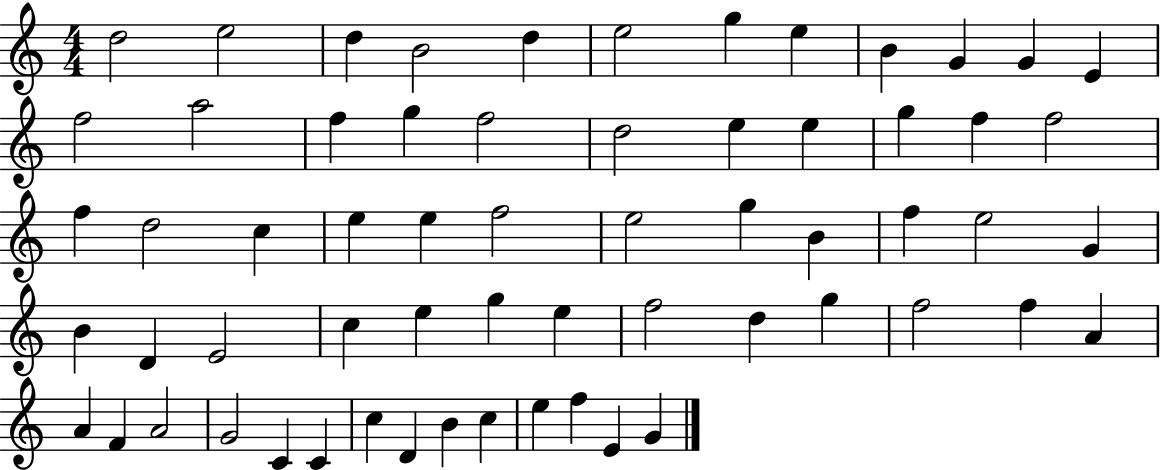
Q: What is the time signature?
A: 4/4